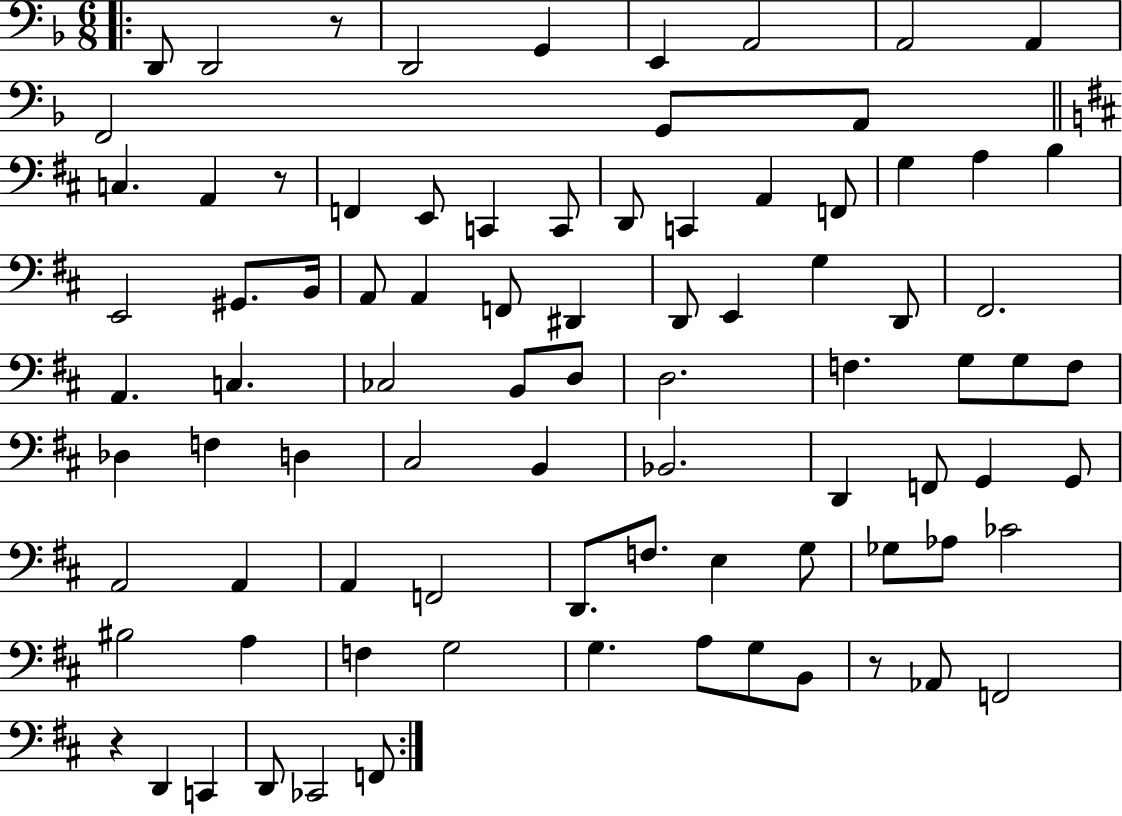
D2/e D2/h R/e D2/h G2/q E2/q A2/h A2/h A2/q F2/h G2/e A2/e C3/q. A2/q R/e F2/q E2/e C2/q C2/e D2/e C2/q A2/q F2/e G3/q A3/q B3/q E2/h G#2/e. B2/s A2/e A2/q F2/e D#2/q D2/e E2/q G3/q D2/e F#2/h. A2/q. C3/q. Cb3/h B2/e D3/e D3/h. F3/q. G3/e G3/e F3/e Db3/q F3/q D3/q C#3/h B2/q Bb2/h. D2/q F2/e G2/q G2/e A2/h A2/q A2/q F2/h D2/e. F3/e. E3/q G3/e Gb3/e Ab3/e Cb4/h B#3/h A3/q F3/q G3/h G3/q. A3/e G3/e B2/e R/e Ab2/e F2/h R/q D2/q C2/q D2/e Cb2/h F2/e